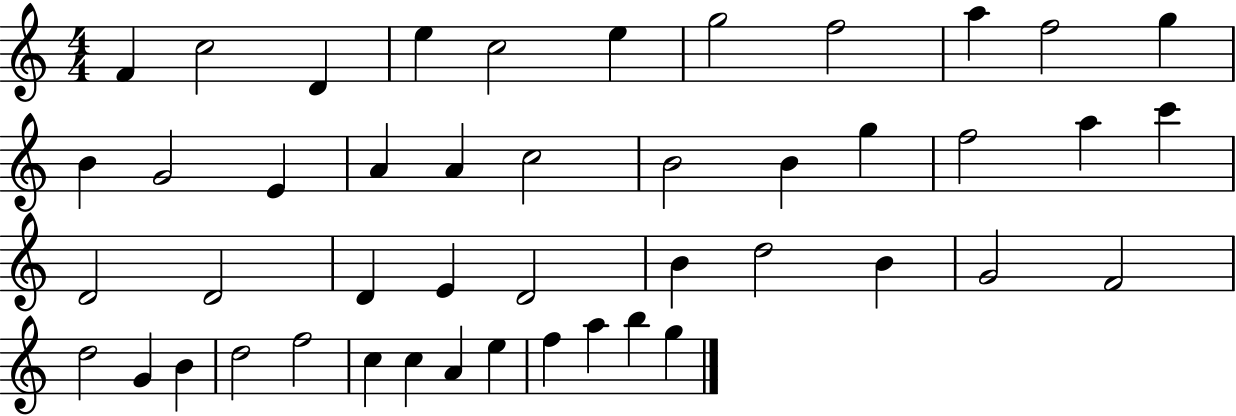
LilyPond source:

{
  \clef treble
  \numericTimeSignature
  \time 4/4
  \key c \major
  f'4 c''2 d'4 | e''4 c''2 e''4 | g''2 f''2 | a''4 f''2 g''4 | \break b'4 g'2 e'4 | a'4 a'4 c''2 | b'2 b'4 g''4 | f''2 a''4 c'''4 | \break d'2 d'2 | d'4 e'4 d'2 | b'4 d''2 b'4 | g'2 f'2 | \break d''2 g'4 b'4 | d''2 f''2 | c''4 c''4 a'4 e''4 | f''4 a''4 b''4 g''4 | \break \bar "|."
}